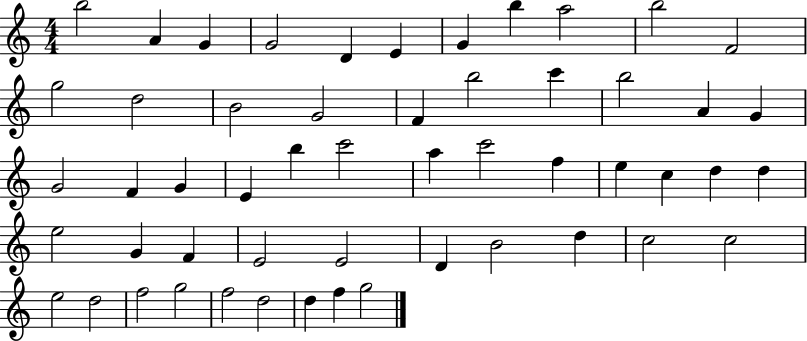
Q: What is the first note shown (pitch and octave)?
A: B5